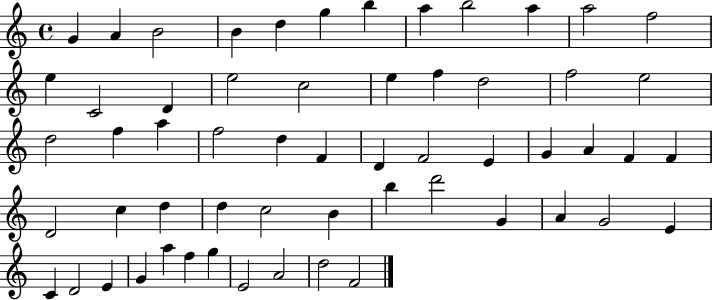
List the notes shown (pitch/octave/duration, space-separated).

G4/q A4/q B4/h B4/q D5/q G5/q B5/q A5/q B5/h A5/q A5/h F5/h E5/q C4/h D4/q E5/h C5/h E5/q F5/q D5/h F5/h E5/h D5/h F5/q A5/q F5/h D5/q F4/q D4/q F4/h E4/q G4/q A4/q F4/q F4/q D4/h C5/q D5/q D5/q C5/h B4/q B5/q D6/h G4/q A4/q G4/h E4/q C4/q D4/h E4/q G4/q A5/q F5/q G5/q E4/h A4/h D5/h F4/h